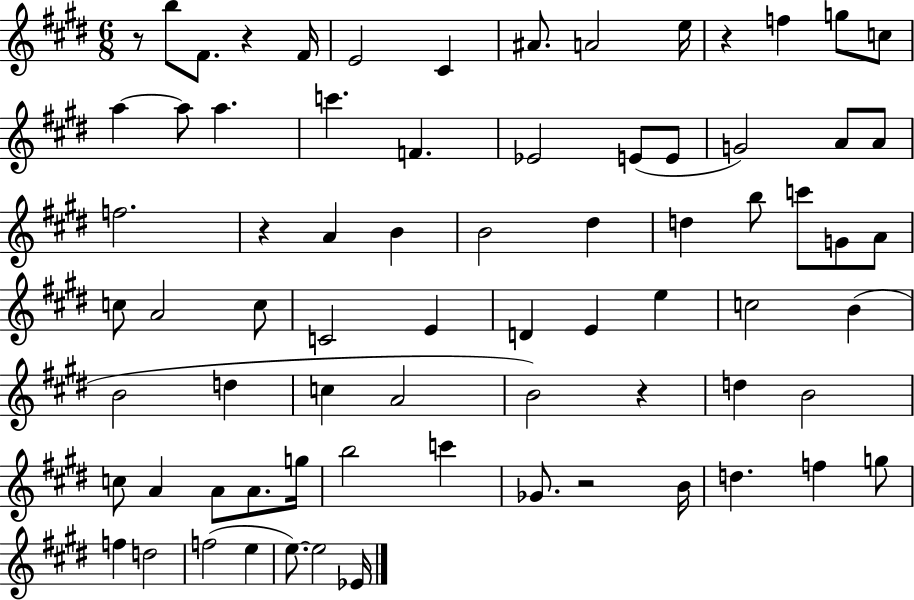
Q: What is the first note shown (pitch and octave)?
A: B5